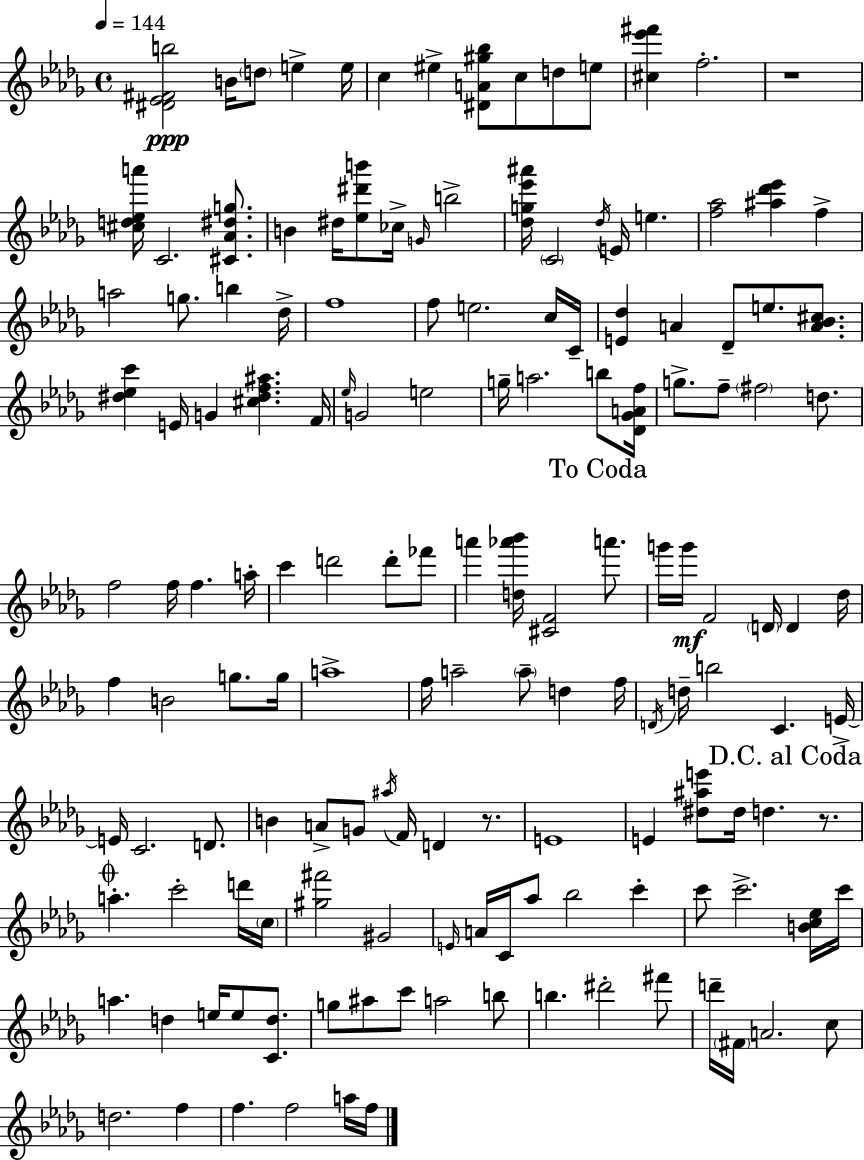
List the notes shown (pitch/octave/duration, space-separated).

[D#4,Eb4,F#4,B5]/h B4/s D5/e E5/q E5/s C5/q E#5/q [D#4,A4,G#5,Bb5]/e C5/e D5/e E5/e [C#5,Eb6,F#6]/q F5/h. R/w [C#5,D5,Eb5,A6]/s C4/h. [C#4,Ab4,D#5,G5]/e. B4/q D#5/s [Eb5,D#6,B6]/e Cb5/s {G4/s} B5/h [Db5,G5,Eb6,A#6]/s C4/h {Db5/s} E4/s E5/q. [F5,Ab5]/h [A#5,Db6,Eb6]/q F5/q A5/h G5/e. B5/q Db5/s F5/w F5/e E5/h. C5/s C4/s [E4,Db5]/q A4/q Db4/e E5/e. [A4,Bb4,C#5]/e. [D#5,Eb5,C6]/q E4/s G4/q [C#5,D#5,F5,A#5]/q. F4/s {Eb5/s} G4/h E5/h G5/s A5/h. B5/e [Db4,Gb4,A4,F5]/s G5/e. F5/e F#5/h D5/e. F5/h F5/s F5/q. A5/s C6/q D6/h D6/e Fb6/e A6/q [D5,Ab6,Bb6]/s [C#4,F4]/h A6/e. G6/s G6/s F4/h D4/s D4/q Db5/s F5/q B4/h G5/e. G5/s A5/w F5/s A5/h A5/e D5/q F5/s {D4/s} D5/s B5/h C4/q. E4/s E4/s C4/h. D4/e. B4/q A4/e G4/e {A#5/s} F4/s D4/q R/e. E4/w E4/q [D#5,A#5,E6]/e D#5/s D5/q. R/e. A5/q. C6/h D6/s C5/s [G#5,F#6]/h G#4/h {E4/s} A4/s C4/s Ab5/e Bb5/h C6/q C6/e C6/h. [B4,C5,Eb5]/s C6/s A5/q. D5/q E5/s E5/e [C4,D5]/e. G5/e A#5/e C6/e A5/h B5/e B5/q. D#6/h F#6/e D6/s F#4/s A4/h. C5/e D5/h. F5/q F5/q. F5/h A5/s F5/s